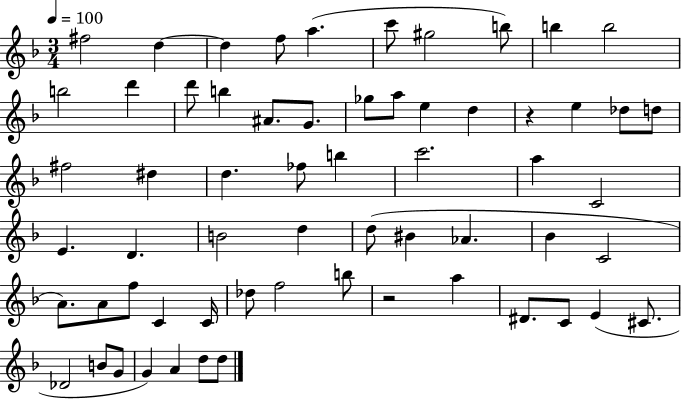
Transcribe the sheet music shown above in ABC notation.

X:1
T:
M:3/4
L:1/8
Q:1/4=100
K:F
^f4 d2- | d2 f (a3 | c' ^g4 =b) | =b2 =b4 |
=b4 d'2 | d' =b2 ^A3/2 G3/2 | _g a e2 d2 | z2 e2 _d =d |
^f4 ^d2 | d3 _f =b2 | c'6 | a2 C4 |
E3 D3 | =B4 d2 | (d ^B2 _A3 | B2 C4 |
A3/2) A f C2 C/2 | _d f4 =b | z4 a2 | ^D3/2 C (E2 ^C3/2 |
_D4 =B G | G2) A2 d d |]